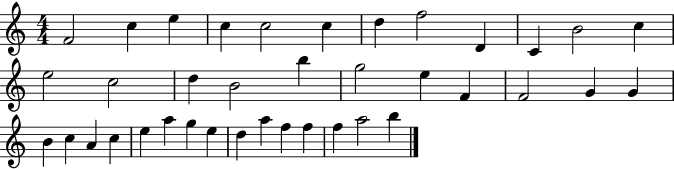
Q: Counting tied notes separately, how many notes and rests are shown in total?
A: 38